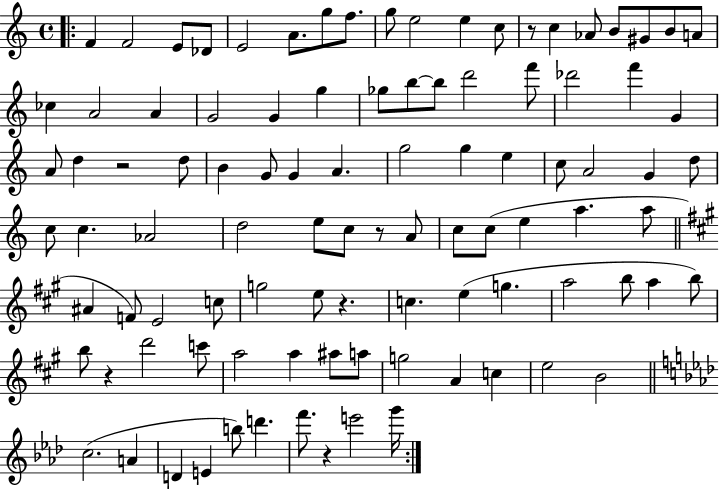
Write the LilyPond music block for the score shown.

{
  \clef treble
  \time 4/4
  \defaultTimeSignature
  \key c \major
  \repeat volta 2 { \bar ".|:" f'4 f'2 e'8 des'8 | e'2 a'8. g''8 f''8. | g''8 e''2 e''4 c''8 | r8 c''4 aes'8 b'8 gis'8 b'8 a'8 | \break ces''4 a'2 a'4 | g'2 g'4 g''4 | ges''8 b''8~ b''8 d'''2 f'''8 | des'''2 f'''4 g'4 | \break a'8 d''4 r2 d''8 | b'4 g'8 g'4 a'4. | g''2 g''4 e''4 | c''8 a'2 g'4 d''8 | \break c''8 c''4. aes'2 | d''2 e''8 c''8 r8 a'8 | c''8 c''8( e''4 a''4. a''8 | \bar "||" \break \key a \major ais'4 f'8) e'2 c''8 | g''2 e''8 r4. | c''4. e''4( g''4. | a''2 b''8 a''4 b''8) | \break b''8 r4 d'''2 c'''8 | a''2 a''4 ais''8 a''8 | g''2 a'4 c''4 | e''2 b'2 | \break \bar "||" \break \key aes \major c''2.( a'4 | d'4 e'4 b''8) d'''4. | f'''8. r4 e'''2 g'''16 | }
}